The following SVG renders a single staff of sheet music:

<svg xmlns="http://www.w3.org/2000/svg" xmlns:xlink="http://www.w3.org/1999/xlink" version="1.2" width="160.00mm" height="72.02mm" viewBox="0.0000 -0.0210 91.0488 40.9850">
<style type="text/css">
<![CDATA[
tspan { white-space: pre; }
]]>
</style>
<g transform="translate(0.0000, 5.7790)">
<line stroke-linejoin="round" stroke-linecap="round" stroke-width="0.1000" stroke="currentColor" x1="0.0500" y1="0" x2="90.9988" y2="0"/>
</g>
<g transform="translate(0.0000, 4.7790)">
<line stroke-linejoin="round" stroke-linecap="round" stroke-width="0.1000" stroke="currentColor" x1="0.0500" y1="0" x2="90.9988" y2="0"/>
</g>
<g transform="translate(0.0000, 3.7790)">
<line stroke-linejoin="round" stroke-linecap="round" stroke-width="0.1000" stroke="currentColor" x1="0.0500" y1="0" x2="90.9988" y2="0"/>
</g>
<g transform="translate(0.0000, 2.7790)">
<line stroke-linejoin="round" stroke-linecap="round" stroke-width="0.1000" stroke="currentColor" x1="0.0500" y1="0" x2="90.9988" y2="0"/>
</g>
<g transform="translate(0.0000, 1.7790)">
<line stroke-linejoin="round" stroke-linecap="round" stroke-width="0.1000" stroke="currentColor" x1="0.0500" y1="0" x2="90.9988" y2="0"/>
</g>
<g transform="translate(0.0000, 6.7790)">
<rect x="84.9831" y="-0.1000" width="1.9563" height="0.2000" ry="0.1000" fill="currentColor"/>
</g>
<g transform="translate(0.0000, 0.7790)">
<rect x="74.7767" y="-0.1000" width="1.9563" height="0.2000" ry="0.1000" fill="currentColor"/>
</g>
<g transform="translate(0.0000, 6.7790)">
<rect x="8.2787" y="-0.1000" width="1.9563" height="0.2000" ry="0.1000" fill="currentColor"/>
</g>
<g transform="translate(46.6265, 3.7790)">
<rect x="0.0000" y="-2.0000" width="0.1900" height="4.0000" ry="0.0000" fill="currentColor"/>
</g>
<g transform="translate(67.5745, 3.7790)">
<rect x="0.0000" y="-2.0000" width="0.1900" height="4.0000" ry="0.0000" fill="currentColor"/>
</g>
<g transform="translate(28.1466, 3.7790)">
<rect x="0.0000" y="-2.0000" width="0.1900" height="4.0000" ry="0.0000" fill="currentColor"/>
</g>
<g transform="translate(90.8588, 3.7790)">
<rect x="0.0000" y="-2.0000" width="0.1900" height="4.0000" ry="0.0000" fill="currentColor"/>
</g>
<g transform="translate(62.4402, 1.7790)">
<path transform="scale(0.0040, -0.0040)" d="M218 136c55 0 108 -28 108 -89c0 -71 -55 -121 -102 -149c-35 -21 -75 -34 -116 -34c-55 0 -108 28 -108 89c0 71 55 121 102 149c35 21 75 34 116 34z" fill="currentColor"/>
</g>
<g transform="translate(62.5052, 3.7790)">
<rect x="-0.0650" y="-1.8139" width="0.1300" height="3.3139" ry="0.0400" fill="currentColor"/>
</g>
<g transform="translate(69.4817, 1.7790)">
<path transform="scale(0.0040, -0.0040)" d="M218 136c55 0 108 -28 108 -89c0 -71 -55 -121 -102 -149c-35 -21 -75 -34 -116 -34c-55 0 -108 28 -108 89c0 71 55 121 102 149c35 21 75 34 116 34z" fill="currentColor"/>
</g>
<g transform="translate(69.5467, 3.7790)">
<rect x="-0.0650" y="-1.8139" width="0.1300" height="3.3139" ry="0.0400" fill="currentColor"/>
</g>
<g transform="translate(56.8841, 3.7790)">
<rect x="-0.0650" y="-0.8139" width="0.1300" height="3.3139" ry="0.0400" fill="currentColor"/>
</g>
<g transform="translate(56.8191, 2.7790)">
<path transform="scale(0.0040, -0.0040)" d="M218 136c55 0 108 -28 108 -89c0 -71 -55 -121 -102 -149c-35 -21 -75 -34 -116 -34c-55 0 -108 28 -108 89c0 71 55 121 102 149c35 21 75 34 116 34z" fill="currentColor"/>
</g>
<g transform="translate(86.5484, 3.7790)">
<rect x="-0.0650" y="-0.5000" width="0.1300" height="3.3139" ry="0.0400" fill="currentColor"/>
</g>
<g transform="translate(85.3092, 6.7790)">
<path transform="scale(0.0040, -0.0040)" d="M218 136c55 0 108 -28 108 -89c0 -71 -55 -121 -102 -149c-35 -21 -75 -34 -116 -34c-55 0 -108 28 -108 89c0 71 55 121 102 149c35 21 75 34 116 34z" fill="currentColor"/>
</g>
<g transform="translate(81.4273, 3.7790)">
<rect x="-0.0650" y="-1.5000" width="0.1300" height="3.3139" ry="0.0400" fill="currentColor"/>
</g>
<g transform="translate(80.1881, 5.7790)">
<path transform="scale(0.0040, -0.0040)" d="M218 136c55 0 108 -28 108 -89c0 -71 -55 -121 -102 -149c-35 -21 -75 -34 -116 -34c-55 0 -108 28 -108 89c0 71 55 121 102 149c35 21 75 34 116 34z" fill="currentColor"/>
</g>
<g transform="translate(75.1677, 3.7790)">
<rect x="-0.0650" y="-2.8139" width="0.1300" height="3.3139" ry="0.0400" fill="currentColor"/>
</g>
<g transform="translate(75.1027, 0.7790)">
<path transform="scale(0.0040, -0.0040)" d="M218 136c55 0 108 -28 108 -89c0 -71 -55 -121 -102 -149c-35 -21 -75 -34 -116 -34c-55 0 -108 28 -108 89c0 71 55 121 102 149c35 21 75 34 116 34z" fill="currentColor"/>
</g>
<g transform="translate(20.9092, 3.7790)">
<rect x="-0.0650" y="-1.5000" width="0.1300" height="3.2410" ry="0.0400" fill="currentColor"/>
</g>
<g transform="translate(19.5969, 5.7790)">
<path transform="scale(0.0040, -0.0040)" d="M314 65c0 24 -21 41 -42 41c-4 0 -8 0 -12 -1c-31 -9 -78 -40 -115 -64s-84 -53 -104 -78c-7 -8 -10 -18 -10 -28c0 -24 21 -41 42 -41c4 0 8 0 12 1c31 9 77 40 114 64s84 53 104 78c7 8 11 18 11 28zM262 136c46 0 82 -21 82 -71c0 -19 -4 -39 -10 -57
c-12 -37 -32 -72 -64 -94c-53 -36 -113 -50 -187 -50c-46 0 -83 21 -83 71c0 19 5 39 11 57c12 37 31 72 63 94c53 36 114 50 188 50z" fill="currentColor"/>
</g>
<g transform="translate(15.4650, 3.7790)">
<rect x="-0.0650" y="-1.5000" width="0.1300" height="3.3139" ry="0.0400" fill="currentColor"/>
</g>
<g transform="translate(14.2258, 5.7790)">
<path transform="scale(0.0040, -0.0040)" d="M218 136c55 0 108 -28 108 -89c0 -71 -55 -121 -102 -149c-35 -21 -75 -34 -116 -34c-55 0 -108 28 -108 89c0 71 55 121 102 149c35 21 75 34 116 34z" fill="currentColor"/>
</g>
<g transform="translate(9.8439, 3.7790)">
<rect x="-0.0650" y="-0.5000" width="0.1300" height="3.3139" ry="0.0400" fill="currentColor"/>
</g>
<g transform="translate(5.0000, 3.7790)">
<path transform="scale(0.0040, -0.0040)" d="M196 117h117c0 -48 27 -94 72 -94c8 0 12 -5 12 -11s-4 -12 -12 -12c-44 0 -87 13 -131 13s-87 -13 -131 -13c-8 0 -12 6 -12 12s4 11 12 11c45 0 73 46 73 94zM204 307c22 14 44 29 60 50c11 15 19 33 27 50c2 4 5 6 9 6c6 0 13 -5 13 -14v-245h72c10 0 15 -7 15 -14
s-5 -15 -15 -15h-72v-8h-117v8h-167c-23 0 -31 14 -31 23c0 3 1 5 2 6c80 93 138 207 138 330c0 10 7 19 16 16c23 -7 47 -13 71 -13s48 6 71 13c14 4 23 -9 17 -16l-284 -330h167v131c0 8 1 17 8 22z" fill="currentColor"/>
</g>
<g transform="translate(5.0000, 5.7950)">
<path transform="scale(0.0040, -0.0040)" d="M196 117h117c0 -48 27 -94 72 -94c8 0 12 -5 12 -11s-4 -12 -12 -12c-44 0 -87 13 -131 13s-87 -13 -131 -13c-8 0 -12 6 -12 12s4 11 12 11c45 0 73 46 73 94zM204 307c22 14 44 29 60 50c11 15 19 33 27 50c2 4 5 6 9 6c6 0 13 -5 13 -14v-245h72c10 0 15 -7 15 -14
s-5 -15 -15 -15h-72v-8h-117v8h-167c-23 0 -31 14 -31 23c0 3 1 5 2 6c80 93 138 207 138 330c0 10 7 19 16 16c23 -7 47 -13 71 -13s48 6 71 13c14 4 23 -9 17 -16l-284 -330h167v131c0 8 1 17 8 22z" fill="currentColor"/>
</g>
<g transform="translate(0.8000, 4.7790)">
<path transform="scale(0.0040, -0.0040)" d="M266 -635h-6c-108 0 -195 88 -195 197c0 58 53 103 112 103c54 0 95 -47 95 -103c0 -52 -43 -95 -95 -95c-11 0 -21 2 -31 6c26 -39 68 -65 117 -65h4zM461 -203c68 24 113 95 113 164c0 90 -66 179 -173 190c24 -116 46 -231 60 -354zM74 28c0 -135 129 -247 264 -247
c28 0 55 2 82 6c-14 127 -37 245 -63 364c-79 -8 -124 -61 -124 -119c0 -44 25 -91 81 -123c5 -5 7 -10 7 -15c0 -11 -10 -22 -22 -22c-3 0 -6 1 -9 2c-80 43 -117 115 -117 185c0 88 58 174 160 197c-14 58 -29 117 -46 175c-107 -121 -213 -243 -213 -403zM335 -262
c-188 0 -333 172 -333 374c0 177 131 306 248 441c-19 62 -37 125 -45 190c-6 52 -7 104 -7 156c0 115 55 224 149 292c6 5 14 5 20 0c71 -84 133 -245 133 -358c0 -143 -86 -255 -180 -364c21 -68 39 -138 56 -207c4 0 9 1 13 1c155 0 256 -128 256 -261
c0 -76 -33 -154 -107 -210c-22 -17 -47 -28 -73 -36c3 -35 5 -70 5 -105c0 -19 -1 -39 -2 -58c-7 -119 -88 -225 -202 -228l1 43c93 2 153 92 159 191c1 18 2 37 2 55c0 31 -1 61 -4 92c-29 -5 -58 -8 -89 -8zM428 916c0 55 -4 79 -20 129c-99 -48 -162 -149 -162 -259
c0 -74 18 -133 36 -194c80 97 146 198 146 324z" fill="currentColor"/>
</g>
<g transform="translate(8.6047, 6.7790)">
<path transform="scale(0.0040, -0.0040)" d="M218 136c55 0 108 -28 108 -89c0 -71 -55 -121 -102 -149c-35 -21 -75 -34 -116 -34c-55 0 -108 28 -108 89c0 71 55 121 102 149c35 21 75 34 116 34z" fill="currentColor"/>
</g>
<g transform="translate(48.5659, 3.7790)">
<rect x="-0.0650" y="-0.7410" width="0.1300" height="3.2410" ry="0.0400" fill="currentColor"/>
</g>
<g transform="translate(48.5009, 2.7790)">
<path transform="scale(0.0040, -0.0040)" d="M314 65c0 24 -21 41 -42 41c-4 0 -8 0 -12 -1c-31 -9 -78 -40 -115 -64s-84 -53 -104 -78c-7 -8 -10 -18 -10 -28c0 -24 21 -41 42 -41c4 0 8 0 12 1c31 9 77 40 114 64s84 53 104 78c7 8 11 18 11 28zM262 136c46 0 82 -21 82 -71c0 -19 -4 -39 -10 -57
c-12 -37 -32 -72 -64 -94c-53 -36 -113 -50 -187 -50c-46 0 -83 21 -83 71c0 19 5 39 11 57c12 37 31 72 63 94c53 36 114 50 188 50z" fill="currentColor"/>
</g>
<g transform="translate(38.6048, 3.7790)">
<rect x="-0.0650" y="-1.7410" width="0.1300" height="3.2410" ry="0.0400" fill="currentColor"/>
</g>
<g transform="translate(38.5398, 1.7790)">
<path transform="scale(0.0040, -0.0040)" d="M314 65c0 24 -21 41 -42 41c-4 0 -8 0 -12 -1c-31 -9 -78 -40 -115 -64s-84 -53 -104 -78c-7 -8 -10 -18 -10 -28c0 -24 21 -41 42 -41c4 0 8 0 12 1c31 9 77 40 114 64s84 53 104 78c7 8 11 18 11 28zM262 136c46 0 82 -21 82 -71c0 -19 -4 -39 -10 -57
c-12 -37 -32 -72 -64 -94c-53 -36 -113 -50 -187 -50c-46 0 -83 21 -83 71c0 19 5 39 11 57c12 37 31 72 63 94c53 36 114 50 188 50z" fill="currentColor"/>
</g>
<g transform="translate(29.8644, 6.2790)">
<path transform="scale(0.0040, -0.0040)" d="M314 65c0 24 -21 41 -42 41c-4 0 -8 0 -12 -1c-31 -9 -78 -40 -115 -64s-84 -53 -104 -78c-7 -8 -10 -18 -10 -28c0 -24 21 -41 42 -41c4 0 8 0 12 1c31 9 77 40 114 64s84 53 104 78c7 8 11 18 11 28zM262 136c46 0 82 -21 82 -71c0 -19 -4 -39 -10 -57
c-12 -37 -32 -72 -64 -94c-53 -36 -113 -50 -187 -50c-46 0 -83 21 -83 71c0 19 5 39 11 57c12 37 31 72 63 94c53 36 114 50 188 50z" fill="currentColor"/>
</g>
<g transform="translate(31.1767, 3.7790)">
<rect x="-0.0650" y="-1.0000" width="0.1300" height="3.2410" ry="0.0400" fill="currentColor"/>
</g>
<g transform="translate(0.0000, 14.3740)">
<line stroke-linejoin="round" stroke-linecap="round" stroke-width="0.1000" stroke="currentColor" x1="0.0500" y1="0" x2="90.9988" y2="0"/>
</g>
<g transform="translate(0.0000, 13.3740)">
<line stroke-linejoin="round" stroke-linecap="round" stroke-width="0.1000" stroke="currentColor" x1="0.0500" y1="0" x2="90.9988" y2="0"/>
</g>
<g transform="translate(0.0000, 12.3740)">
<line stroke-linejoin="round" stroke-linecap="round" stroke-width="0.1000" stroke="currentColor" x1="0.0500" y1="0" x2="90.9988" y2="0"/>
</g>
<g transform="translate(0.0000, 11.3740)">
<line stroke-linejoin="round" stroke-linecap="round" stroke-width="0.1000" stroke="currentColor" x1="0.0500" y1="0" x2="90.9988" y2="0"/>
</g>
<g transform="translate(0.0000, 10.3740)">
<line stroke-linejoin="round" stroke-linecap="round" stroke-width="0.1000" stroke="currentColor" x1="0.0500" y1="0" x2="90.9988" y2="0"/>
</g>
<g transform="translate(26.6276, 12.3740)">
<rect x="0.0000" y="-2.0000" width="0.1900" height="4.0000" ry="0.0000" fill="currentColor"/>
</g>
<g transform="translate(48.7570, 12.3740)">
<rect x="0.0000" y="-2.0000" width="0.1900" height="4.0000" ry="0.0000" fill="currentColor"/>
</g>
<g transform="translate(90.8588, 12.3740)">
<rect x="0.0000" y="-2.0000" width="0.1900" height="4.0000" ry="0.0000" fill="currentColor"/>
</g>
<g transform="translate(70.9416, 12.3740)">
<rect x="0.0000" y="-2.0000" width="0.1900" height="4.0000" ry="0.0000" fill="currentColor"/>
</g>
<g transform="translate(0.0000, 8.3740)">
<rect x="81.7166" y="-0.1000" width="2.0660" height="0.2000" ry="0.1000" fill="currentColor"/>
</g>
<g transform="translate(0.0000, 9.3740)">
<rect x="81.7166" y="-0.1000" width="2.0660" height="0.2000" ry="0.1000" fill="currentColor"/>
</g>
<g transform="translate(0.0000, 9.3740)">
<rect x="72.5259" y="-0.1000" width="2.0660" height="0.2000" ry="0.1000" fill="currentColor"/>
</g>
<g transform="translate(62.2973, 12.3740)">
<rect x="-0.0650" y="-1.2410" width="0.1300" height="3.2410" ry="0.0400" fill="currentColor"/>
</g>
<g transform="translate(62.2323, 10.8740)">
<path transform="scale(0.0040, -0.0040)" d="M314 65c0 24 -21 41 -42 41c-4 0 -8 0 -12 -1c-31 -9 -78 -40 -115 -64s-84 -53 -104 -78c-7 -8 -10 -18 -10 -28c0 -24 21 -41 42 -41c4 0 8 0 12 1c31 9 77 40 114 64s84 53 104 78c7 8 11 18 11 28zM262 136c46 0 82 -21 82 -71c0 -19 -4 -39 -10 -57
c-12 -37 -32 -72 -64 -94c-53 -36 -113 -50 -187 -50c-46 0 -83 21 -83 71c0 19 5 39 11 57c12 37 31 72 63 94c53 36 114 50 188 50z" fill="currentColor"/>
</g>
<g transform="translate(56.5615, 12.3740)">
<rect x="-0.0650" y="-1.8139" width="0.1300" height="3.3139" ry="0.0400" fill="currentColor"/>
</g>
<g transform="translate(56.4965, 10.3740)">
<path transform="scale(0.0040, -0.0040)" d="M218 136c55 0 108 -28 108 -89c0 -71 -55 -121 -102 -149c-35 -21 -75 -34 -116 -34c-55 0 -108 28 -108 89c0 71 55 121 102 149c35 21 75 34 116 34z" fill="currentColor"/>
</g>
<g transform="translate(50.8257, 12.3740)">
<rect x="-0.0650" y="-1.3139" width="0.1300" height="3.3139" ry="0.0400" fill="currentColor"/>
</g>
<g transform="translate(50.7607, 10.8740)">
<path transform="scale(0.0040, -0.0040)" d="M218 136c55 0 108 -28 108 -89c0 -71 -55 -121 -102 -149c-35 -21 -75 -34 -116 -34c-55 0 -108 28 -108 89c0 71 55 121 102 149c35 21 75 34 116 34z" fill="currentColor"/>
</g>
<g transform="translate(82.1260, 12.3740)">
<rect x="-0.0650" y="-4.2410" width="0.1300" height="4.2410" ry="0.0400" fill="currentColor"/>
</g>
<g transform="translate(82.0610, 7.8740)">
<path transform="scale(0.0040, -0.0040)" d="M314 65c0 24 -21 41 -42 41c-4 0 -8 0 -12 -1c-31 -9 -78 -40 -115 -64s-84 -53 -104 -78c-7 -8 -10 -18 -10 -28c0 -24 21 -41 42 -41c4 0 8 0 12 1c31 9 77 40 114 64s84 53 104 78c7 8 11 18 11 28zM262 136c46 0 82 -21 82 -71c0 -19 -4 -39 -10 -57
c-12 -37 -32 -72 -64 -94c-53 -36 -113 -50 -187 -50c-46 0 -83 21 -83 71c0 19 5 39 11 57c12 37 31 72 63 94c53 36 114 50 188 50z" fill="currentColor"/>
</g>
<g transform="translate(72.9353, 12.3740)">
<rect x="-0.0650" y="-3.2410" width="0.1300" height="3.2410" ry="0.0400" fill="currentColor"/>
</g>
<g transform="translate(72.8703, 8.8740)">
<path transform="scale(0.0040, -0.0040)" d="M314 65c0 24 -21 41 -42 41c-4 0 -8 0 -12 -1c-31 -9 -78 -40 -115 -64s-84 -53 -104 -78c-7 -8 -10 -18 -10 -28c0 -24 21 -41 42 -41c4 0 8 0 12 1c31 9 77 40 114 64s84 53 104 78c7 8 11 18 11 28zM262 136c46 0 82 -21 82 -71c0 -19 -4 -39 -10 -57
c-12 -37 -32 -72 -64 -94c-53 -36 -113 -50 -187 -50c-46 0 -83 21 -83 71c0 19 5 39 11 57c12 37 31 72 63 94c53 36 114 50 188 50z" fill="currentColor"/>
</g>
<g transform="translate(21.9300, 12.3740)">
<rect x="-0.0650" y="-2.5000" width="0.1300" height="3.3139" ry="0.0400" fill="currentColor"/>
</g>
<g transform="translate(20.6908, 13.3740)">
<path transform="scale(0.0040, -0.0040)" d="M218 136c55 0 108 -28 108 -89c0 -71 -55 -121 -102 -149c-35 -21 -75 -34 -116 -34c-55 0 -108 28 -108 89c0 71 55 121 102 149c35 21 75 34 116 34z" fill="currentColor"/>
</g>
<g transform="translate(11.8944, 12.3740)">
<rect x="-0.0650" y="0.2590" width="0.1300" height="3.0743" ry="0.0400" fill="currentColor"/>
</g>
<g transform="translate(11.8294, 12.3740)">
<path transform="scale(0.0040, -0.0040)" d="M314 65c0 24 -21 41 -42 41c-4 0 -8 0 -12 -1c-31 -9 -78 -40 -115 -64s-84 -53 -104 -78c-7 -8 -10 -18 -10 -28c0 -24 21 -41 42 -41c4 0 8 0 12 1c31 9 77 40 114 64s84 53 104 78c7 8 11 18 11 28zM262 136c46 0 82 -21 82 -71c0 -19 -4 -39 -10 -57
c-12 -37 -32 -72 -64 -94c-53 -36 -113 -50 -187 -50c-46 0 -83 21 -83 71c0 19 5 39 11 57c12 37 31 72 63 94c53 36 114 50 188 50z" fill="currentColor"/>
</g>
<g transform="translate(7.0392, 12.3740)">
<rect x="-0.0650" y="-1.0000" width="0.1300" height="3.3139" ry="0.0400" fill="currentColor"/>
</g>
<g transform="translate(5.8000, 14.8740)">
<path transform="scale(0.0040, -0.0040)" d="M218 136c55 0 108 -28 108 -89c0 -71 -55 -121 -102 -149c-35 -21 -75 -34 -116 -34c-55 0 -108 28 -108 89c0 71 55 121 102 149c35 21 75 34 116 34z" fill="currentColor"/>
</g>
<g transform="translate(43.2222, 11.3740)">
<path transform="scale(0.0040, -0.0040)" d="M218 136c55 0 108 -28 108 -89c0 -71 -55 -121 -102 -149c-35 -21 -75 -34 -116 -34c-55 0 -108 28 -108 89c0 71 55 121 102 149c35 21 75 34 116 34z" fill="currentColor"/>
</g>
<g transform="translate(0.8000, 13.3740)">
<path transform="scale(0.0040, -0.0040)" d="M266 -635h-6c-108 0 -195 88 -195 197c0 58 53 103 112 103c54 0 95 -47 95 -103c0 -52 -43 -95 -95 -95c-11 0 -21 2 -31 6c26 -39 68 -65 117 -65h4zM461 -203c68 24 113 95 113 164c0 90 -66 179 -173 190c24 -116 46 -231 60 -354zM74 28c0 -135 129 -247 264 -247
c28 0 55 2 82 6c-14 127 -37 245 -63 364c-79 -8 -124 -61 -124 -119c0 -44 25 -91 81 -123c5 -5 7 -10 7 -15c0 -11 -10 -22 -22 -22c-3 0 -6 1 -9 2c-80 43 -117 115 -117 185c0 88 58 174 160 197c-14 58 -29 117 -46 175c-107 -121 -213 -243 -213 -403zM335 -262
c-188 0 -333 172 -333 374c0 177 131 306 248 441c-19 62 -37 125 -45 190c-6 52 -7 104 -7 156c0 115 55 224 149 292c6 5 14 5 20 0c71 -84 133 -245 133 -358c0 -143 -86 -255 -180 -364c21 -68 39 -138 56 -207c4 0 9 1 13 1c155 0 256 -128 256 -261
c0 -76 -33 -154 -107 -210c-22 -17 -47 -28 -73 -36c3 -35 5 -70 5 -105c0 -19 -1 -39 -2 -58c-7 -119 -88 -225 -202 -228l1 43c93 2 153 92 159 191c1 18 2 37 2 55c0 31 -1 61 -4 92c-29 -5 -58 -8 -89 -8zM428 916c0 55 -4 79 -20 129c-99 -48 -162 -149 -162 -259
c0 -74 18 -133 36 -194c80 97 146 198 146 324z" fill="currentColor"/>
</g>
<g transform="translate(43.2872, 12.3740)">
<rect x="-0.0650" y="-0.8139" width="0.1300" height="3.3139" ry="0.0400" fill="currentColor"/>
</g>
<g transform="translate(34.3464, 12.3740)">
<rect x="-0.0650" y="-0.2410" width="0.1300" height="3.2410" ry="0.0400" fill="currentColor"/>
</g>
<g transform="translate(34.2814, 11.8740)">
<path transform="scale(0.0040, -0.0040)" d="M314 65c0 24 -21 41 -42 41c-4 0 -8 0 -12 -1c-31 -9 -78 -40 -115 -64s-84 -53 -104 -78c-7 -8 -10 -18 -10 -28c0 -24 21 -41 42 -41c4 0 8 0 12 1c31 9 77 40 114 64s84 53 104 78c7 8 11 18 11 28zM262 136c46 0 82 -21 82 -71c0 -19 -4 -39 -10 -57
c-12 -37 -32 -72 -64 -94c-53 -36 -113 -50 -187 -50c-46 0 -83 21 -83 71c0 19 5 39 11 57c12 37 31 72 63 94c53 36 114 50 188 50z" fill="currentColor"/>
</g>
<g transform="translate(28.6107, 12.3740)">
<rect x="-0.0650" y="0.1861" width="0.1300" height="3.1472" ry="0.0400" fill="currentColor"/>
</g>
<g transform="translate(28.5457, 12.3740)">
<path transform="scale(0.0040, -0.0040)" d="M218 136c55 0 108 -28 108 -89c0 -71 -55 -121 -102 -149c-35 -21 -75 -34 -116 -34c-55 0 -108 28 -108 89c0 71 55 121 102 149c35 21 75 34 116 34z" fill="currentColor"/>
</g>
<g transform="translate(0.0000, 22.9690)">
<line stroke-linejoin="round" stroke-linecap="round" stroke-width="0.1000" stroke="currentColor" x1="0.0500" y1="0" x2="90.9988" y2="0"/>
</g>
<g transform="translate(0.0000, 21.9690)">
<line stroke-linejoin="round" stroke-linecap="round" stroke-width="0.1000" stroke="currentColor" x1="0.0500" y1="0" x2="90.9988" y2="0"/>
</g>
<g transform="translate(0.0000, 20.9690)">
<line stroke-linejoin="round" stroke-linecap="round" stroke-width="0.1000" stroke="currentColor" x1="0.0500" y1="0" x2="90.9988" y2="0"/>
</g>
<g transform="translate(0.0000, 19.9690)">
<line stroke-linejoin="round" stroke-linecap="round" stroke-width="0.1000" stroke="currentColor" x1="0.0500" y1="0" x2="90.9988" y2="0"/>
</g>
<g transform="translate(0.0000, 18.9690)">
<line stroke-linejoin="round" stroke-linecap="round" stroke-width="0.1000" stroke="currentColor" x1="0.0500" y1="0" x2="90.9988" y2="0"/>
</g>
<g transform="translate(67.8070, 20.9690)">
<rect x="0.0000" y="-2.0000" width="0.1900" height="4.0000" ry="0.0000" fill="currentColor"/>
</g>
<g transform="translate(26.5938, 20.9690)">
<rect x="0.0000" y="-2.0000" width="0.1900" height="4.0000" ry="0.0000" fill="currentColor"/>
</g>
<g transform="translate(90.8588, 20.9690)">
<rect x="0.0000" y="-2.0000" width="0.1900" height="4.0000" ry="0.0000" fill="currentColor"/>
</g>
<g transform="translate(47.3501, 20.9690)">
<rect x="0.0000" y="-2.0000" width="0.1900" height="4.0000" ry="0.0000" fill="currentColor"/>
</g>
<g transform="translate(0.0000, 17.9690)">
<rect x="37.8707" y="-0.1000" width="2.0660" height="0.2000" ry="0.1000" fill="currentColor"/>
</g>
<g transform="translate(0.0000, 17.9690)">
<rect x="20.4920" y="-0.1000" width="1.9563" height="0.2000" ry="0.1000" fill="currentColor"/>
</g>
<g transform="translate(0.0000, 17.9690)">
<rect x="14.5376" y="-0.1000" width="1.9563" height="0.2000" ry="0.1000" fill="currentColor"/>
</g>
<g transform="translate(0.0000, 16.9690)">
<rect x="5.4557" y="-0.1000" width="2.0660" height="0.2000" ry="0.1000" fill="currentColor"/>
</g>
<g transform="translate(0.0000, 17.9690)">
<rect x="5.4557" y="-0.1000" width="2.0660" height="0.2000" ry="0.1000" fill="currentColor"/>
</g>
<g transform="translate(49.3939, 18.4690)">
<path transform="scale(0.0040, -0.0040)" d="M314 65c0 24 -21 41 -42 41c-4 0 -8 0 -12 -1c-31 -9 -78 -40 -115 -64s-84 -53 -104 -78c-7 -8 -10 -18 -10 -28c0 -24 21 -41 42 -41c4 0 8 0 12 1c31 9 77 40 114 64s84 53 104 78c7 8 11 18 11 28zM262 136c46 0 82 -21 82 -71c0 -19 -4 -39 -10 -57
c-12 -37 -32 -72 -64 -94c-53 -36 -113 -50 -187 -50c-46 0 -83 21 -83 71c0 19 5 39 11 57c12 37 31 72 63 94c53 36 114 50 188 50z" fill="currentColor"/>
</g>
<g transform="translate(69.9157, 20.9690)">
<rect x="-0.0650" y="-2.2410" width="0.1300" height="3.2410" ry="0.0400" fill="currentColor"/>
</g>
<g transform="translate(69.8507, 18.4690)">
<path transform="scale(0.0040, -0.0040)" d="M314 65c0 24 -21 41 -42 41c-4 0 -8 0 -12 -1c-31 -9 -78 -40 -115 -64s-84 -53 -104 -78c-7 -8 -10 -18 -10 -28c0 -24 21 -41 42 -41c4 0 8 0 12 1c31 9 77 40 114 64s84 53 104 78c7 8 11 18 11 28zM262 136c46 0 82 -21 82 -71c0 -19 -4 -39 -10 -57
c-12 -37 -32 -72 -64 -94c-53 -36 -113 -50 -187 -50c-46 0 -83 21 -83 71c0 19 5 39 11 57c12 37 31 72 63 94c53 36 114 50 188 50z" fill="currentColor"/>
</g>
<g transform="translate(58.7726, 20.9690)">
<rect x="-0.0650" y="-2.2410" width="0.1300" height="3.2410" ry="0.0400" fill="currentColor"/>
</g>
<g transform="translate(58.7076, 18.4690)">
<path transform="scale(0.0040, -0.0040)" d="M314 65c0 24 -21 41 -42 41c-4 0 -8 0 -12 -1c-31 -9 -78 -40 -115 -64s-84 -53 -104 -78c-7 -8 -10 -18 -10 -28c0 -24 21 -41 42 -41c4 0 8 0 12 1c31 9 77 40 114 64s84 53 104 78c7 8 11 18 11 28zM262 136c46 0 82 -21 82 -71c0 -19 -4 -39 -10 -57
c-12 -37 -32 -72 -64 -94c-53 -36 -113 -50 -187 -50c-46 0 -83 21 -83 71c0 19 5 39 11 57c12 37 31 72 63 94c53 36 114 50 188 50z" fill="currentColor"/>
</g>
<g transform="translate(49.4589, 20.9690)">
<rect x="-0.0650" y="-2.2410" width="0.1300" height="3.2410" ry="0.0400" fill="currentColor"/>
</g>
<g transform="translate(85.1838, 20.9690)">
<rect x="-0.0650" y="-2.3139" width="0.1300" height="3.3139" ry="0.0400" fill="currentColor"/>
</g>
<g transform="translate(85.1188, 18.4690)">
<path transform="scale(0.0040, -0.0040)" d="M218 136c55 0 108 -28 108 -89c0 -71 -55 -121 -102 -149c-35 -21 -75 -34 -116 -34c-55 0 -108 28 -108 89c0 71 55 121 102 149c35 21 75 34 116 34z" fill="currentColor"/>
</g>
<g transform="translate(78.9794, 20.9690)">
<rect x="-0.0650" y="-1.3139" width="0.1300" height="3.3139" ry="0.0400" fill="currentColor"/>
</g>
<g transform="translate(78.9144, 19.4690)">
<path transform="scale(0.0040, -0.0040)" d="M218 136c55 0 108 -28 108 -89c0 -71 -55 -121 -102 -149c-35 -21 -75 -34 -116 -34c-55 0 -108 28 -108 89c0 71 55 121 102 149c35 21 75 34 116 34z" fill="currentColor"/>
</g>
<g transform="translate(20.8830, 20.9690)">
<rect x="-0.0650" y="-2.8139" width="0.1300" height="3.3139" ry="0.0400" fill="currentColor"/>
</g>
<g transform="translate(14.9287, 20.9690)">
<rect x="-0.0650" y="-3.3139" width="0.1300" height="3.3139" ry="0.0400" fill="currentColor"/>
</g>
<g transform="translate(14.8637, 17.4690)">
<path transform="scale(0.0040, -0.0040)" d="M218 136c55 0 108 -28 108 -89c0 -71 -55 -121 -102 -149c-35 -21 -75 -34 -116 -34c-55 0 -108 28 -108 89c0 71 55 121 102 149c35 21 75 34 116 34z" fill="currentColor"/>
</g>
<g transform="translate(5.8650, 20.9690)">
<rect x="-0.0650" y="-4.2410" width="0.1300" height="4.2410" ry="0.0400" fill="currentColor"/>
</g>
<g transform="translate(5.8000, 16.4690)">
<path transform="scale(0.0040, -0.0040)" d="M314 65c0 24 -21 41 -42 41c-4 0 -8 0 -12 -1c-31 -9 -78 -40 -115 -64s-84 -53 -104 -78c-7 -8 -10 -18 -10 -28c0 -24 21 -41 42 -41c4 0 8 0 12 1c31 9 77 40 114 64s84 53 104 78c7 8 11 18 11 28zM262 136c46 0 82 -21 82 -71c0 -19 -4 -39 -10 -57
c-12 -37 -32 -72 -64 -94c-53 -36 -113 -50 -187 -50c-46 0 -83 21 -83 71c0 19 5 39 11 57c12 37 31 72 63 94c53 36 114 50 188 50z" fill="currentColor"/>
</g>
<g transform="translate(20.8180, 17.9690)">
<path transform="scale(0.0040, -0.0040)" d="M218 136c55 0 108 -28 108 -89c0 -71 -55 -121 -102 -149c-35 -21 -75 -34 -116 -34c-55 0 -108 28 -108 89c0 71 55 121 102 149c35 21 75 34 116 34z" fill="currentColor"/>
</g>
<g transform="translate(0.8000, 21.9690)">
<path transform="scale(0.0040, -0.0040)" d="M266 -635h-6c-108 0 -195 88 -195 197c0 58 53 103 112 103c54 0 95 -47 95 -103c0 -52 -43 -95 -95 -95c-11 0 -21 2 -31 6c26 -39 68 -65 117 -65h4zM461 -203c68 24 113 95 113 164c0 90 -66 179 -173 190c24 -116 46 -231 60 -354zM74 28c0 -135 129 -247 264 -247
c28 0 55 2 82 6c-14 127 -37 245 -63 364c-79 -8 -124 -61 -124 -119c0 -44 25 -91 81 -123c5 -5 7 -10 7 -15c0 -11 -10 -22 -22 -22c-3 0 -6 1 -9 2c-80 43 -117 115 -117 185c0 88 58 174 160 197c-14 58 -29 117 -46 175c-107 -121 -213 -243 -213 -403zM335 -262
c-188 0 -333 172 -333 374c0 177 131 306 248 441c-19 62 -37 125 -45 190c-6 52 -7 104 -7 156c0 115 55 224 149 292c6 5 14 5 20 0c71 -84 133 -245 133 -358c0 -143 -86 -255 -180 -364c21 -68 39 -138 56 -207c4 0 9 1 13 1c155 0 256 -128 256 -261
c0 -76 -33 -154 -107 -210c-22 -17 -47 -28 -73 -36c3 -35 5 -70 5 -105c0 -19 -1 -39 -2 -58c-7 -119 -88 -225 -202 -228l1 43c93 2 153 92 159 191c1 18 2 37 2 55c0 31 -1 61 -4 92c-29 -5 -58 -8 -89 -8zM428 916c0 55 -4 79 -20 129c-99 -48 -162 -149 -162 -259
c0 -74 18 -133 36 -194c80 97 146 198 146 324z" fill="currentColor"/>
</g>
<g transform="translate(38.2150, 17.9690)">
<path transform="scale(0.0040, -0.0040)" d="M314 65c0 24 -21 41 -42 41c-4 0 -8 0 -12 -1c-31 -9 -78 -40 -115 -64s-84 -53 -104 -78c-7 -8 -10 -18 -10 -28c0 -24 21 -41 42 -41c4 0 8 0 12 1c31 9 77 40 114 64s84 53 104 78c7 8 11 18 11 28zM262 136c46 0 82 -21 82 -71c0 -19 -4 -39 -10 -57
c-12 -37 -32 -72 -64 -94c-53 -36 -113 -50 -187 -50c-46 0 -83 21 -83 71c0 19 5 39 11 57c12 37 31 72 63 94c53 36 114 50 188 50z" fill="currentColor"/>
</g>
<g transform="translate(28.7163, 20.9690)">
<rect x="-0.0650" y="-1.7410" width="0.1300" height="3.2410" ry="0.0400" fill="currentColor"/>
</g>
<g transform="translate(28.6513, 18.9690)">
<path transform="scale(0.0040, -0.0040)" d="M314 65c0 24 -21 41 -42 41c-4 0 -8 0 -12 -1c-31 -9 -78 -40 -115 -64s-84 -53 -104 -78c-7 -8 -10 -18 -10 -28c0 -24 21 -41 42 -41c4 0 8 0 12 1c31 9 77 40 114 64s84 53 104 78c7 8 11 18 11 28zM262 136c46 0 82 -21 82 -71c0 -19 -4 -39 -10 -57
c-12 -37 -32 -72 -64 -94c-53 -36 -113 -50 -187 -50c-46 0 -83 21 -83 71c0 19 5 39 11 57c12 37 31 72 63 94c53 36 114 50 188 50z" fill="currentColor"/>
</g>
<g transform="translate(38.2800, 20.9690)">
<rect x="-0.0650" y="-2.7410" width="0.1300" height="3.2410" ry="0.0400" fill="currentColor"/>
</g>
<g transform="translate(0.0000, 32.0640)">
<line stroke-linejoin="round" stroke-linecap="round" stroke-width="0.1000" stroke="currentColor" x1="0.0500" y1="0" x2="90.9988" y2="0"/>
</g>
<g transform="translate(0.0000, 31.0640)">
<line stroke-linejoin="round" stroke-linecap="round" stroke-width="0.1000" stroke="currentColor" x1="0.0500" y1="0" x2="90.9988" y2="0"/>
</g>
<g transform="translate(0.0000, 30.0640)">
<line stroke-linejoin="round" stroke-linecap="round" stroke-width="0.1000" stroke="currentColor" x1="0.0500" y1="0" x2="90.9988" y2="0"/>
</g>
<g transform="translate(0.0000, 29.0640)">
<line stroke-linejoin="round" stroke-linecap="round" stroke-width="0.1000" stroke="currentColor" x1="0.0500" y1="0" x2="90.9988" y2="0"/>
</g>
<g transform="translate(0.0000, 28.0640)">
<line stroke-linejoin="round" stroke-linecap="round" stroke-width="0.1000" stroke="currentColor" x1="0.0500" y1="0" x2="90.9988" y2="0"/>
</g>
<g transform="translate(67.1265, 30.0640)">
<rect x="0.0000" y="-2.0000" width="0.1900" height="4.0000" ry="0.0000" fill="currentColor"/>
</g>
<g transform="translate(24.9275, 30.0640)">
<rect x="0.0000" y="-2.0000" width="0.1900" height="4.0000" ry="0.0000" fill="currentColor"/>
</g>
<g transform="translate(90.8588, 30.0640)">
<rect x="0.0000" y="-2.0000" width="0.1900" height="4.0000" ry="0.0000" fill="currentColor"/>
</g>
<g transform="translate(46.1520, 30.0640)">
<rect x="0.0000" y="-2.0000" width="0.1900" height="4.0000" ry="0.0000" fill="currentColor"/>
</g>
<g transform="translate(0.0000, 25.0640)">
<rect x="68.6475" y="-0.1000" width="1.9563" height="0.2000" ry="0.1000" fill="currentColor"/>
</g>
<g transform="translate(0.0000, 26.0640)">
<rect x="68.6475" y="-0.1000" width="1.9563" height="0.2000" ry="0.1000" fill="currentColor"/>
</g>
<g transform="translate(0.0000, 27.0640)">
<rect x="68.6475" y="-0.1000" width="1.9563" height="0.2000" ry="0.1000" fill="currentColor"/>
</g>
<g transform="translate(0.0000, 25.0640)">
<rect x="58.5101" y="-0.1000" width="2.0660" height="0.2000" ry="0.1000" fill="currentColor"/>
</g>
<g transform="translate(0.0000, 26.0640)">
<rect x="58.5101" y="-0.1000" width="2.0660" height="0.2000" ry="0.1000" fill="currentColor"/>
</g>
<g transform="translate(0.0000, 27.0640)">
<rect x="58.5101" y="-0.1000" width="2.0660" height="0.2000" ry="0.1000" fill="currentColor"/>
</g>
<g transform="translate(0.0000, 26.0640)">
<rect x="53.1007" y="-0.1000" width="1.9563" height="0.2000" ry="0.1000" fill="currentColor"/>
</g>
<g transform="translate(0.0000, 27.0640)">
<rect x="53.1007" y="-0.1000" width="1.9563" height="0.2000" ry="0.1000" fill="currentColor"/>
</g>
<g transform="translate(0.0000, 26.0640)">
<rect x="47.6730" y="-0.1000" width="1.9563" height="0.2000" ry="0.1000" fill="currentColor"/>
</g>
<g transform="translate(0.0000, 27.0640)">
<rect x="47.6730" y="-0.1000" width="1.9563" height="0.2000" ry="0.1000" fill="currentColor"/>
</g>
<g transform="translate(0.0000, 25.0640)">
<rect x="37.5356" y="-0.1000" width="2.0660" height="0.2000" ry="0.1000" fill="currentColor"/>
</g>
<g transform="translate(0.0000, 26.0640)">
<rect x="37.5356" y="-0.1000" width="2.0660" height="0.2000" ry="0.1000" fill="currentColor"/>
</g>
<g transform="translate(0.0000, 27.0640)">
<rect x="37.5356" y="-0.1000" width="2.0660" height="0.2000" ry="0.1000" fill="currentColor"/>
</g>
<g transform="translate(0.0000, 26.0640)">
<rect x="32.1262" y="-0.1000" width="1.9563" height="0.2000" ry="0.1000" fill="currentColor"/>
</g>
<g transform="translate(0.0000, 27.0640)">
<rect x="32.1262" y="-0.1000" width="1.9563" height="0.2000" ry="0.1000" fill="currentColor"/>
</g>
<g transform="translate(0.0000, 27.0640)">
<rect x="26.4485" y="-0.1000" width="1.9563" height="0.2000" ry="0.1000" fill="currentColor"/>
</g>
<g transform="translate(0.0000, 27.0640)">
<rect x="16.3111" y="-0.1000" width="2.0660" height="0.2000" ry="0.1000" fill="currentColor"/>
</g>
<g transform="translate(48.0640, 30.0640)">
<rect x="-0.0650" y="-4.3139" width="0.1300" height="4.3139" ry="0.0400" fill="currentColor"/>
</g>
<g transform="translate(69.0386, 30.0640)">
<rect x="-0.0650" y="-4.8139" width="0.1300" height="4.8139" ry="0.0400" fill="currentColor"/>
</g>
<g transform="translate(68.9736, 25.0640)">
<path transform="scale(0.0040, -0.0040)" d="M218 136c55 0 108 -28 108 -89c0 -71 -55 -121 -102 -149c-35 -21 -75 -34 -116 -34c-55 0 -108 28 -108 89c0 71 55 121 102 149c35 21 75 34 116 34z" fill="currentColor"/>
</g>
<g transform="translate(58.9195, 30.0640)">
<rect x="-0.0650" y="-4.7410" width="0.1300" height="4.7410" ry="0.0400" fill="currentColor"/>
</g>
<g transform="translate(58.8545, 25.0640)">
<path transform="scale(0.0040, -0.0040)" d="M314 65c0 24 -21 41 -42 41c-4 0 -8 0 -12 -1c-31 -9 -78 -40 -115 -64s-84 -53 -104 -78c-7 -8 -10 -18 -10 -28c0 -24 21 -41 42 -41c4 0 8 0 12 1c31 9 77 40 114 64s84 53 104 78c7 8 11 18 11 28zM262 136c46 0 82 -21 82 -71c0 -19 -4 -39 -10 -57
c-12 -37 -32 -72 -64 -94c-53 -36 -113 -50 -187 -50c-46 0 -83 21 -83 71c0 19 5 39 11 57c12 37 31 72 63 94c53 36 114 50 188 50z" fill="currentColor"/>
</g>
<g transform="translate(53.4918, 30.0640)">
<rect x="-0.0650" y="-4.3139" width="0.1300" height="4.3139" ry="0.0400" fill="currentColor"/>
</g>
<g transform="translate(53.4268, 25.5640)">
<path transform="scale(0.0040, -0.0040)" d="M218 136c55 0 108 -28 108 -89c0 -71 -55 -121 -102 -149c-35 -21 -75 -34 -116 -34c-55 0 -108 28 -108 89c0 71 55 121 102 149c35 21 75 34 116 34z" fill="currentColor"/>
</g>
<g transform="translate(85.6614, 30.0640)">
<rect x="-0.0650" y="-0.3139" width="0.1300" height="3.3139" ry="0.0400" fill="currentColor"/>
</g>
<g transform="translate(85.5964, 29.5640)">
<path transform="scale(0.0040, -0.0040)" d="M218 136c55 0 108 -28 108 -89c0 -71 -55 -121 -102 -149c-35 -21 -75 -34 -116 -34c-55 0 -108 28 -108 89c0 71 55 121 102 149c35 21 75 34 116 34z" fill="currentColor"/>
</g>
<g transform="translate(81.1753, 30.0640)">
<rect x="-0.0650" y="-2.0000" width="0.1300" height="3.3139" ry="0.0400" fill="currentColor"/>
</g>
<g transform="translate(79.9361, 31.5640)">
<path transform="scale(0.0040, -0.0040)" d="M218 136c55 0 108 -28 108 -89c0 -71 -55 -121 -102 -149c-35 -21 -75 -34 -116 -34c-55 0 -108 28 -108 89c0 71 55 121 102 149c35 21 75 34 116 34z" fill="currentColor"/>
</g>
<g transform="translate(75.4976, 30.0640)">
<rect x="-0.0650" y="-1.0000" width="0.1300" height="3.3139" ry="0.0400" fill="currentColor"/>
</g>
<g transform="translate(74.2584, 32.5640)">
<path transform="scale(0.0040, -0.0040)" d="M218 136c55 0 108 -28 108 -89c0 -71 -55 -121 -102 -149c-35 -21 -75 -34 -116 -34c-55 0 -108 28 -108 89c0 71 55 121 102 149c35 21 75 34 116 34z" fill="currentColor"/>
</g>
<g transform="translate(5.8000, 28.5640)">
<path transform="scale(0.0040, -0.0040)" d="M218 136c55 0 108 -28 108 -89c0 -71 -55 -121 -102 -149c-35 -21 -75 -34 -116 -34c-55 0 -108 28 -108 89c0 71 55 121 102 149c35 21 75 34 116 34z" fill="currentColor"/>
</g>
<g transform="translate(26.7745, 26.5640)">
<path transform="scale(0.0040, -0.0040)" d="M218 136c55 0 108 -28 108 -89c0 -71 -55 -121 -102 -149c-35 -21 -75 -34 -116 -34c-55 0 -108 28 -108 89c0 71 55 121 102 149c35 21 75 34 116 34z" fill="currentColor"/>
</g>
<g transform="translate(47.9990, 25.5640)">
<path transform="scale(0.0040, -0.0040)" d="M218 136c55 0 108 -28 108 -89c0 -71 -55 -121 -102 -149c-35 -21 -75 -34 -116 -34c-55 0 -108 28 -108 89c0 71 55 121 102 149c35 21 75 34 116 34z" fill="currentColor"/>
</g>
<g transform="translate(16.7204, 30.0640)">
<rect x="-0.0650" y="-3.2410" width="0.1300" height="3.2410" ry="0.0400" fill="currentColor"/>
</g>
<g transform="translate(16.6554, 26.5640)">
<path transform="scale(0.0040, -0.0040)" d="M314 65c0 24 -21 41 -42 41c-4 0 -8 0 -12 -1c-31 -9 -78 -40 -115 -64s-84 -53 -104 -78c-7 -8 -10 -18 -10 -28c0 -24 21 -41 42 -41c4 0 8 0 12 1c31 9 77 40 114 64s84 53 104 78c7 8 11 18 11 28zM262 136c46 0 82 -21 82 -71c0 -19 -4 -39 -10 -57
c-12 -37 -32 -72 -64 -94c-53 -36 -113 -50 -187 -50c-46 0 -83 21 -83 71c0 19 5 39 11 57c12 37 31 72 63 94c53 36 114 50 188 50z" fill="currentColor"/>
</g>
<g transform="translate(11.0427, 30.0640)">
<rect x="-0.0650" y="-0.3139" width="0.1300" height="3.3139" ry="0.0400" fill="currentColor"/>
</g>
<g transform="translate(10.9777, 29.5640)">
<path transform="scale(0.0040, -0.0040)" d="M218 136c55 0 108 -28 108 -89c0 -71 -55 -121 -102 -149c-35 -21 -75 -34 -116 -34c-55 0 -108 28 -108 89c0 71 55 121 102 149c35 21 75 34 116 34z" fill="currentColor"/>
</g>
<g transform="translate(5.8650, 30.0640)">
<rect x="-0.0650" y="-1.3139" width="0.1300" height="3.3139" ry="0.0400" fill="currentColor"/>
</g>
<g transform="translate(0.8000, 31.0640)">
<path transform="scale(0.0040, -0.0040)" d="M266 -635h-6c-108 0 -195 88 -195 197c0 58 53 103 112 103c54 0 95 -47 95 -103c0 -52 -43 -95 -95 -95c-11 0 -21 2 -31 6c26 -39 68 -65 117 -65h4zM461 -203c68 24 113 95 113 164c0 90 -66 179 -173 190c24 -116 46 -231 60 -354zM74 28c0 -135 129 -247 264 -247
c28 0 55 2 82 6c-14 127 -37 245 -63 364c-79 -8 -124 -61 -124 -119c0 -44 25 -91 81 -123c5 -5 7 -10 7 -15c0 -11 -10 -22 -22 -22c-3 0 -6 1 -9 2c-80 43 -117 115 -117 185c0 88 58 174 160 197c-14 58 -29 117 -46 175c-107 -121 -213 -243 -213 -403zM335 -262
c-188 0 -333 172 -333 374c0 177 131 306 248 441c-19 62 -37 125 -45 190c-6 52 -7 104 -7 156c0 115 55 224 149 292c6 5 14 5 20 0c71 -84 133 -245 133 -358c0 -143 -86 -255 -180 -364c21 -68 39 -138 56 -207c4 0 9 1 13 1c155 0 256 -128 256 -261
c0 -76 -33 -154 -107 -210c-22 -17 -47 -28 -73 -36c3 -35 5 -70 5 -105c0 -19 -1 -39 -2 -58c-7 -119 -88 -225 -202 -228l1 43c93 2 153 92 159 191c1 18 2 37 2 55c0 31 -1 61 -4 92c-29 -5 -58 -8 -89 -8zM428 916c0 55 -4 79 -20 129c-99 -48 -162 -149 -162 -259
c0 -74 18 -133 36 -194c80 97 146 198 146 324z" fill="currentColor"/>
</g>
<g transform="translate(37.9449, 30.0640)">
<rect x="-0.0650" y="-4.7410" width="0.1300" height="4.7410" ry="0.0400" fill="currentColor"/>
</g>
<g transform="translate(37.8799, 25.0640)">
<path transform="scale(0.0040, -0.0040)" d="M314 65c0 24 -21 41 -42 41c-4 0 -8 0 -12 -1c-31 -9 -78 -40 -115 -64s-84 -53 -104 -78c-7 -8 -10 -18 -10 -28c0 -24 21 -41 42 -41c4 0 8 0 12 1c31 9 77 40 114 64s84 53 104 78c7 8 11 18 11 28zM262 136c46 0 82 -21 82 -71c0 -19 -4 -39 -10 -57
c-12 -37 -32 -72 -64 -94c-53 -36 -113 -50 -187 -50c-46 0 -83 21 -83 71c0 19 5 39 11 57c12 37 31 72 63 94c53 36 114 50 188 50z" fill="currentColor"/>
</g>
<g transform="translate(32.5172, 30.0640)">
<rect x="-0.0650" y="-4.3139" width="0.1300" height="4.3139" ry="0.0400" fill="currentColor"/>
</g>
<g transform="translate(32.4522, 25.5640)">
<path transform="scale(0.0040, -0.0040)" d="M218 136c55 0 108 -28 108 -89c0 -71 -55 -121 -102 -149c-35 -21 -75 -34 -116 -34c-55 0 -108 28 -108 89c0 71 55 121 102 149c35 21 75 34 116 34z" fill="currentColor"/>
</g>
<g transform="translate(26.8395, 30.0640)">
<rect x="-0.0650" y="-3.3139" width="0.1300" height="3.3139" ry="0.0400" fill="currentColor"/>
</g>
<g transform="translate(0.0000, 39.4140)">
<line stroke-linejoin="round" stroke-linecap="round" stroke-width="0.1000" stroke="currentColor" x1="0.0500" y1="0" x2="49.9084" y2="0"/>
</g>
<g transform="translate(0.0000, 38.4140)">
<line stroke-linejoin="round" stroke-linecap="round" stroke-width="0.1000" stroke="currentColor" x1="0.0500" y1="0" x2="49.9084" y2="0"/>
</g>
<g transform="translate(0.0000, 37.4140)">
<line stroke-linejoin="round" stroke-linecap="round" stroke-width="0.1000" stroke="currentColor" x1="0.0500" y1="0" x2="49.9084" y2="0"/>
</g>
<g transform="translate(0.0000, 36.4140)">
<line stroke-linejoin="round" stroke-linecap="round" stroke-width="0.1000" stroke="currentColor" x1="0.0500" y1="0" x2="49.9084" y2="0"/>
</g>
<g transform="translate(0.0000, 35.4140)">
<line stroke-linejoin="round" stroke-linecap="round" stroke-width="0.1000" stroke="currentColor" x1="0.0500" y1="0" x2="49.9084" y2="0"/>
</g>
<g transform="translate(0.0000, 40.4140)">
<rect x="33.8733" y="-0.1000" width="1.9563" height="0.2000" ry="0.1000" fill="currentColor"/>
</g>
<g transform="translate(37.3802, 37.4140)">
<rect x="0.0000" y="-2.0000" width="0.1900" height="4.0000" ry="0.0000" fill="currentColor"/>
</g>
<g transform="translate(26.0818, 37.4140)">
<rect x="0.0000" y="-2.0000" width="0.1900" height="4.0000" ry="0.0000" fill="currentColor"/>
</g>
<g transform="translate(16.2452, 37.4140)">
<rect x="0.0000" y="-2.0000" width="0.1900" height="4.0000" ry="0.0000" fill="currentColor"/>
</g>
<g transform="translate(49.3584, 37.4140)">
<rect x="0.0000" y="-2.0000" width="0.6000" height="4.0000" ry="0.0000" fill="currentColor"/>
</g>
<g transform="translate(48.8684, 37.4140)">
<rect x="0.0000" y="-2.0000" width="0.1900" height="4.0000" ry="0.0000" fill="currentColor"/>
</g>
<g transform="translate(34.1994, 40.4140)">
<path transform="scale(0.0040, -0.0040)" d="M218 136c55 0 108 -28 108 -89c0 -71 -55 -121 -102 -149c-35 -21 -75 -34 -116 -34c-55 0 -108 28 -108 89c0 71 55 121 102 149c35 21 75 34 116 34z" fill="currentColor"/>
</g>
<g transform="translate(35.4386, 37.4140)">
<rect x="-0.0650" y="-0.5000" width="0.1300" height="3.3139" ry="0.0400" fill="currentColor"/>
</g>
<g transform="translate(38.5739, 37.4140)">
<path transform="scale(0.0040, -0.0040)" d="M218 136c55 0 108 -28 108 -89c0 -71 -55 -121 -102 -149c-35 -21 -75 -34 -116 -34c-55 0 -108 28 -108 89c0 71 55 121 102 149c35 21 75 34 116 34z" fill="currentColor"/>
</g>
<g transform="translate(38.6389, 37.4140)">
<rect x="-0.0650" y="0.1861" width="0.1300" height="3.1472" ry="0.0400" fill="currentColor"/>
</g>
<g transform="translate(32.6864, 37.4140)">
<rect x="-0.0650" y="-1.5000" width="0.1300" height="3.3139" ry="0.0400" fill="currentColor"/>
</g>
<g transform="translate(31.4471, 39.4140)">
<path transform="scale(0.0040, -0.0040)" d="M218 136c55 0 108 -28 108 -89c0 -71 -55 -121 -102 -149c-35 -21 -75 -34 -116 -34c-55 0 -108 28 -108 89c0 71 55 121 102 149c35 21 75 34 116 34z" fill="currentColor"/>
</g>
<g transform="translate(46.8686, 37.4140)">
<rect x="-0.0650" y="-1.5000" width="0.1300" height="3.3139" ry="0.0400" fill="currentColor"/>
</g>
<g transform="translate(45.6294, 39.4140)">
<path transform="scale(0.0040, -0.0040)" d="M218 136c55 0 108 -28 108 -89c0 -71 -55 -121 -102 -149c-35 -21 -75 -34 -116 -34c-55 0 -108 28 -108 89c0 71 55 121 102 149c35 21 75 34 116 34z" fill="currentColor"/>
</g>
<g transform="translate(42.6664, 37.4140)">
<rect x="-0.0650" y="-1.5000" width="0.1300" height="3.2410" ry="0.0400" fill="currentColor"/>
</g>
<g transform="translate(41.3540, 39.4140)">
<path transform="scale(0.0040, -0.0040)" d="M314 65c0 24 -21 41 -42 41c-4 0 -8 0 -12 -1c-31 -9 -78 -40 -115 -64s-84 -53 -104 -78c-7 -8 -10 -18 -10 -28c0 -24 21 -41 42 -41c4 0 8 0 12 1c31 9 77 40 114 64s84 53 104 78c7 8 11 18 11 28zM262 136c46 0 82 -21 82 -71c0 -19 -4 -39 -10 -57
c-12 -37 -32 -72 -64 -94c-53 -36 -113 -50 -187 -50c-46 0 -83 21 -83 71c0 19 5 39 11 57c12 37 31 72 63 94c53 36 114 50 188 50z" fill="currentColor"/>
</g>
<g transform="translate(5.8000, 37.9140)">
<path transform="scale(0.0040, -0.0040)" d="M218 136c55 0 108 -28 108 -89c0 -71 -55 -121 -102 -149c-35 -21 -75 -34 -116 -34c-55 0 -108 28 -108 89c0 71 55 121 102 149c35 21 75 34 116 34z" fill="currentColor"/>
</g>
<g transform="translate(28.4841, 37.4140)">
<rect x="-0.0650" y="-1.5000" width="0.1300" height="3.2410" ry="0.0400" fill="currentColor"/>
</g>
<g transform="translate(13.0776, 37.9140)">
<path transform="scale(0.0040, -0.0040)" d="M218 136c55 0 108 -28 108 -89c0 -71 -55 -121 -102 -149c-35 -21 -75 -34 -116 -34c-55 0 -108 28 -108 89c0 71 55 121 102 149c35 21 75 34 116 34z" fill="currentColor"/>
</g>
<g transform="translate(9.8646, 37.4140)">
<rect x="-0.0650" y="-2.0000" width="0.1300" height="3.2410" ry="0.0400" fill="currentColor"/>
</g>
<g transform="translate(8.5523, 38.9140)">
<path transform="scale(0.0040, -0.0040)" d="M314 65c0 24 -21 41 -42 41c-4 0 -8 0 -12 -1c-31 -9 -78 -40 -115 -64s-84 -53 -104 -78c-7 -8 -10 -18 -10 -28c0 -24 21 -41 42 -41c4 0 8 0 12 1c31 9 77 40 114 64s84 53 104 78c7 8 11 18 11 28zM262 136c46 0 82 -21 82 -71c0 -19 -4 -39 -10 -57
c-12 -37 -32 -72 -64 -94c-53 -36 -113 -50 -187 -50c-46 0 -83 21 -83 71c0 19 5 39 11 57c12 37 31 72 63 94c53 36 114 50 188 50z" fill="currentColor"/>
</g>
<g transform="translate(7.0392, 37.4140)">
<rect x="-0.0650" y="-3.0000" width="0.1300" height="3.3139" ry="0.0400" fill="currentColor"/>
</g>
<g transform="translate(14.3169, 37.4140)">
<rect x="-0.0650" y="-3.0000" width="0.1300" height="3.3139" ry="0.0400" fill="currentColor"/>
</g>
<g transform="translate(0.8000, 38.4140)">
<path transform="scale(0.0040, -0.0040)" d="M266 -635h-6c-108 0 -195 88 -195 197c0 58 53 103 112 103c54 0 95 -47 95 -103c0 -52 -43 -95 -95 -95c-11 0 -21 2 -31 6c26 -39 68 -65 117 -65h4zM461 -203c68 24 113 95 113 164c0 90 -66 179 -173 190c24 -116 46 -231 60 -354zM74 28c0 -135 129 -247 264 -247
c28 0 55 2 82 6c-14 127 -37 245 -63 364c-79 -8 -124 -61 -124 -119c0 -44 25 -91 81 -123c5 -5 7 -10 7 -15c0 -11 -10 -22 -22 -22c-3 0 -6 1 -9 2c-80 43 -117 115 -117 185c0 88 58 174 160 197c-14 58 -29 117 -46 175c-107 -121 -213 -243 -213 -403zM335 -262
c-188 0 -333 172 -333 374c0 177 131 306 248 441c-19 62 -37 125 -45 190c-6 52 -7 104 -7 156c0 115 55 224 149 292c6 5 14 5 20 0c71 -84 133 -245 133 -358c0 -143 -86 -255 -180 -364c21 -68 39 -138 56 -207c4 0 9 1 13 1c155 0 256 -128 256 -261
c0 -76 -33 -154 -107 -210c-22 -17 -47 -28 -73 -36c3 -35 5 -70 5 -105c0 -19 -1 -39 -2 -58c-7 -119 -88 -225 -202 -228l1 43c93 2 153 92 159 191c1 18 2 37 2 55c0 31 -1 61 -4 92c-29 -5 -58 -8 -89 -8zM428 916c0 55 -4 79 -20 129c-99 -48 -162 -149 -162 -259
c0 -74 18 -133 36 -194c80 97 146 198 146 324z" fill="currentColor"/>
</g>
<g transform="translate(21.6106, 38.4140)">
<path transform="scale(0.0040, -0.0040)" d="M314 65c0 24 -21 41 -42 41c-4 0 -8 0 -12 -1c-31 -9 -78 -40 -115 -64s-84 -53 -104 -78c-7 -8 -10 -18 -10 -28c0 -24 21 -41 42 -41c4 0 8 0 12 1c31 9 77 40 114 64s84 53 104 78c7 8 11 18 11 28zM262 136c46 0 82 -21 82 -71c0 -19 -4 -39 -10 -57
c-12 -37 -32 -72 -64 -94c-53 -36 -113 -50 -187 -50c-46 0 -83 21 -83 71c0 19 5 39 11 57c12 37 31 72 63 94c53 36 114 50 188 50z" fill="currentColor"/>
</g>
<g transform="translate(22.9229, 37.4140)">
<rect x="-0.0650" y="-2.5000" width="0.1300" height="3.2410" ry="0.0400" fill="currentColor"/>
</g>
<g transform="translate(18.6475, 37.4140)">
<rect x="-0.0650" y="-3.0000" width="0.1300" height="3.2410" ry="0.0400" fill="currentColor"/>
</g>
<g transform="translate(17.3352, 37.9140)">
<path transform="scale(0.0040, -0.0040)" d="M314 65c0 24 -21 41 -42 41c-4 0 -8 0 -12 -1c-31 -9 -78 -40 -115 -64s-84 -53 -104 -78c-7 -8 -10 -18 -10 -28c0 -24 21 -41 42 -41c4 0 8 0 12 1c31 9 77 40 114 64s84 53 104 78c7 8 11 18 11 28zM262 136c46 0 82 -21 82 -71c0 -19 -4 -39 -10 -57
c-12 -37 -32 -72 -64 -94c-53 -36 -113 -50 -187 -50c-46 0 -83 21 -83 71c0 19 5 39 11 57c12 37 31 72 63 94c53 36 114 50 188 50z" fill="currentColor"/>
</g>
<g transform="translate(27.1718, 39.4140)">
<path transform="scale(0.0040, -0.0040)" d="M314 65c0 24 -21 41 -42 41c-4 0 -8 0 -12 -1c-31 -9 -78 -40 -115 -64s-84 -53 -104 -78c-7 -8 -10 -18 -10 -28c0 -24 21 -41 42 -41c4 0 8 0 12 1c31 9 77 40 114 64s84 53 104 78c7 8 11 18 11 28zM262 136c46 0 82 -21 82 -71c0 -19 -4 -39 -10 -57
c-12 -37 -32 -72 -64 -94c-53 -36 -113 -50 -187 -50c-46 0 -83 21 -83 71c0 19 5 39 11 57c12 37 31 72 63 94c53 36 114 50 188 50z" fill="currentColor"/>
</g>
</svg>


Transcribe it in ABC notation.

X:1
T:
M:4/4
L:1/8
K:C
C2 E2 E4 | D4 f4 | d4 d2 f2 | f2 a2 E2 C2 |
D2 B4 G2 | B2 c4 d2 | e2 f2 e4 | b4 d'4 |
d'4 b2 a2 | f4 a4 | g4 g4 | g4 e2 g2 |
e2 c2 b4 | b2 d'2 e'4 | d'2 d'2 e'4 | e'2 D2 F2 c2 |
A2 F4 A2 | A4 G4 | E4 E2 C2 | B2 E4 E2 |]